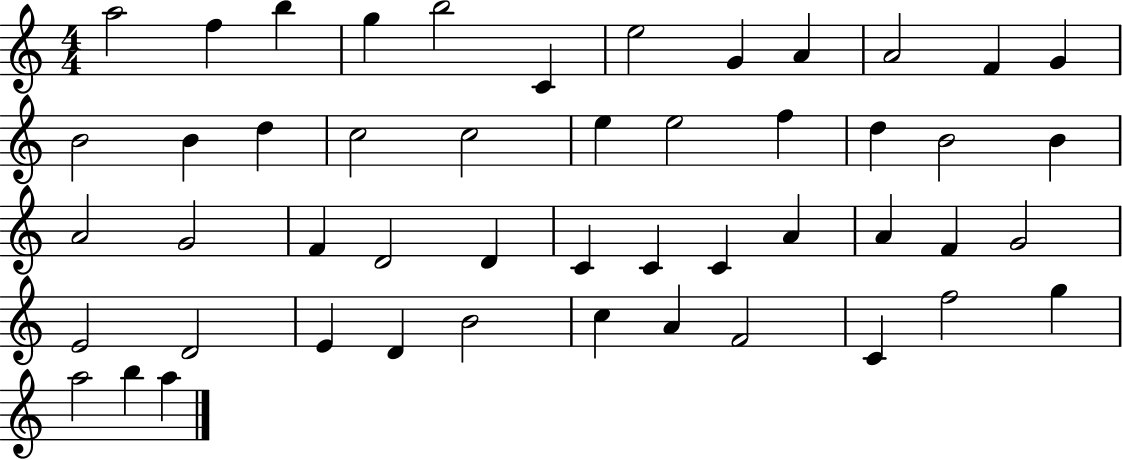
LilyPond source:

{
  \clef treble
  \numericTimeSignature
  \time 4/4
  \key c \major
  a''2 f''4 b''4 | g''4 b''2 c'4 | e''2 g'4 a'4 | a'2 f'4 g'4 | \break b'2 b'4 d''4 | c''2 c''2 | e''4 e''2 f''4 | d''4 b'2 b'4 | \break a'2 g'2 | f'4 d'2 d'4 | c'4 c'4 c'4 a'4 | a'4 f'4 g'2 | \break e'2 d'2 | e'4 d'4 b'2 | c''4 a'4 f'2 | c'4 f''2 g''4 | \break a''2 b''4 a''4 | \bar "|."
}